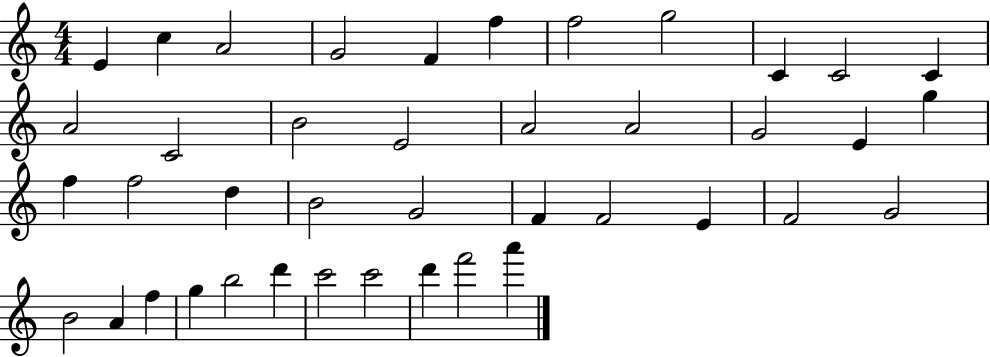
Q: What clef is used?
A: treble